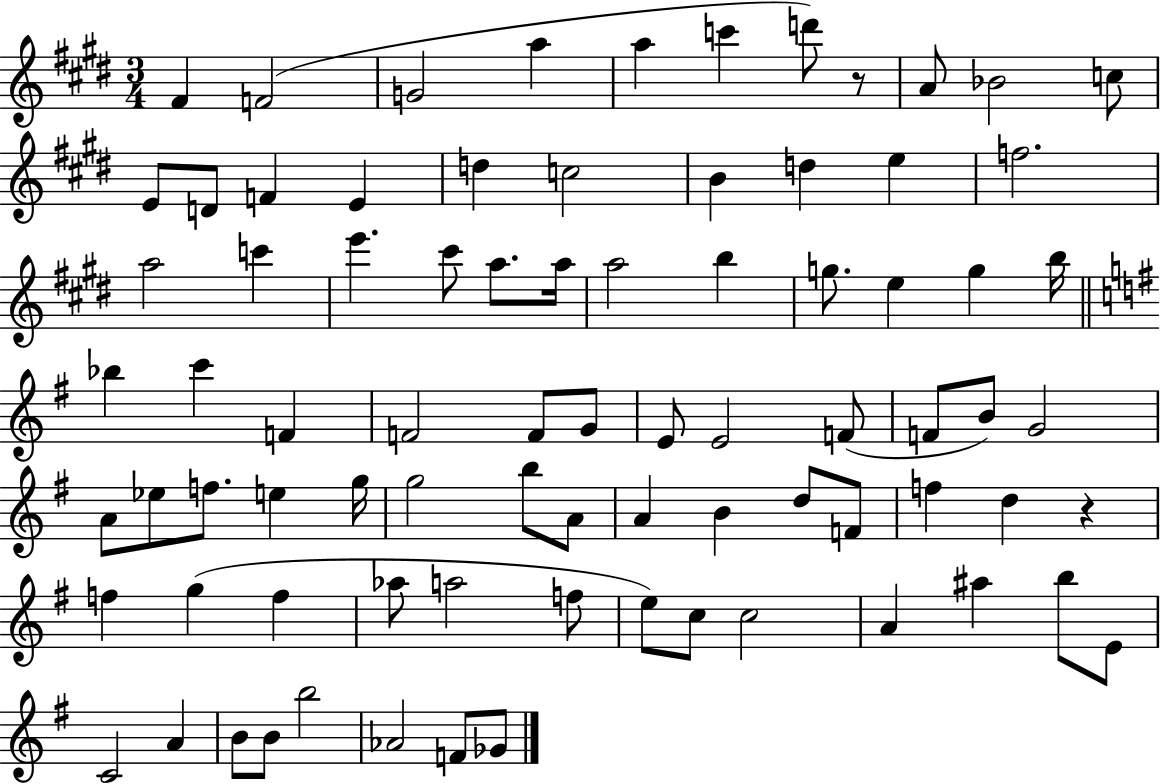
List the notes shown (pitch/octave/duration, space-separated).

F#4/q F4/h G4/h A5/q A5/q C6/q D6/e R/e A4/e Bb4/h C5/e E4/e D4/e F4/q E4/q D5/q C5/h B4/q D5/q E5/q F5/h. A5/h C6/q E6/q. C#6/e A5/e. A5/s A5/h B5/q G5/e. E5/q G5/q B5/s Bb5/q C6/q F4/q F4/h F4/e G4/e E4/e E4/h F4/e F4/e B4/e G4/h A4/e Eb5/e F5/e. E5/q G5/s G5/h B5/e A4/e A4/q B4/q D5/e F4/e F5/q D5/q R/q F5/q G5/q F5/q Ab5/e A5/h F5/e E5/e C5/e C5/h A4/q A#5/q B5/e E4/e C4/h A4/q B4/e B4/e B5/h Ab4/h F4/e Gb4/e